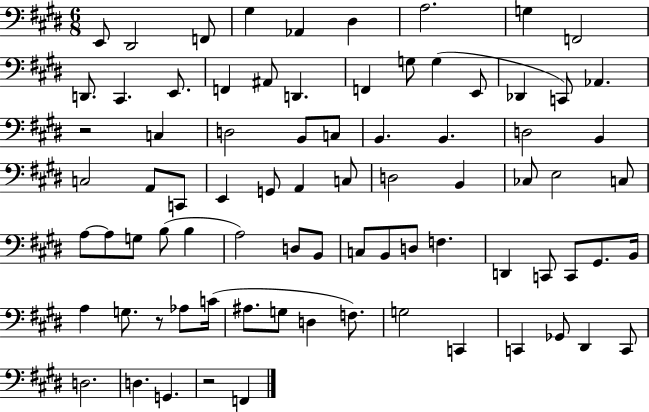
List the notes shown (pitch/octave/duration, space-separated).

E2/e D#2/h F2/e G#3/q Ab2/q D#3/q A3/h. G3/q F2/h D2/e. C#2/q. E2/e. F2/q A#2/e D2/q. F2/q G3/e G3/q E2/e Db2/q C2/e Ab2/q. R/h C3/q D3/h B2/e C3/e B2/q. B2/q. D3/h B2/q C3/h A2/e C2/e E2/q G2/e A2/q C3/e D3/h B2/q Cb3/e E3/h C3/e A3/e A3/e G3/e B3/e B3/q A3/h D3/e B2/e C3/e B2/e D3/e F3/q. D2/q C2/e C2/e G#2/e. B2/s A3/q G3/e. R/e Ab3/e C4/s A#3/e. G3/e D3/q F3/e. G3/h C2/q C2/q Gb2/e D#2/q C2/e D3/h. D3/q. G2/q. R/h F2/q